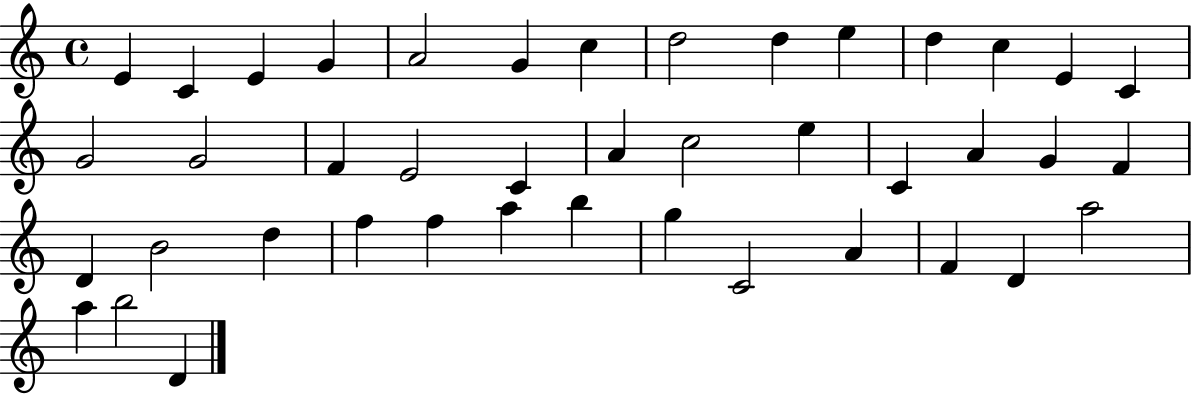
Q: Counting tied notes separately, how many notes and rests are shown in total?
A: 42